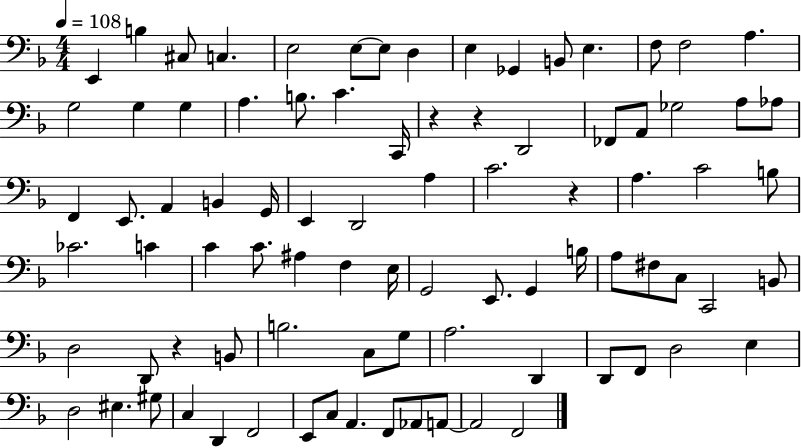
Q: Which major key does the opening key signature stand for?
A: F major